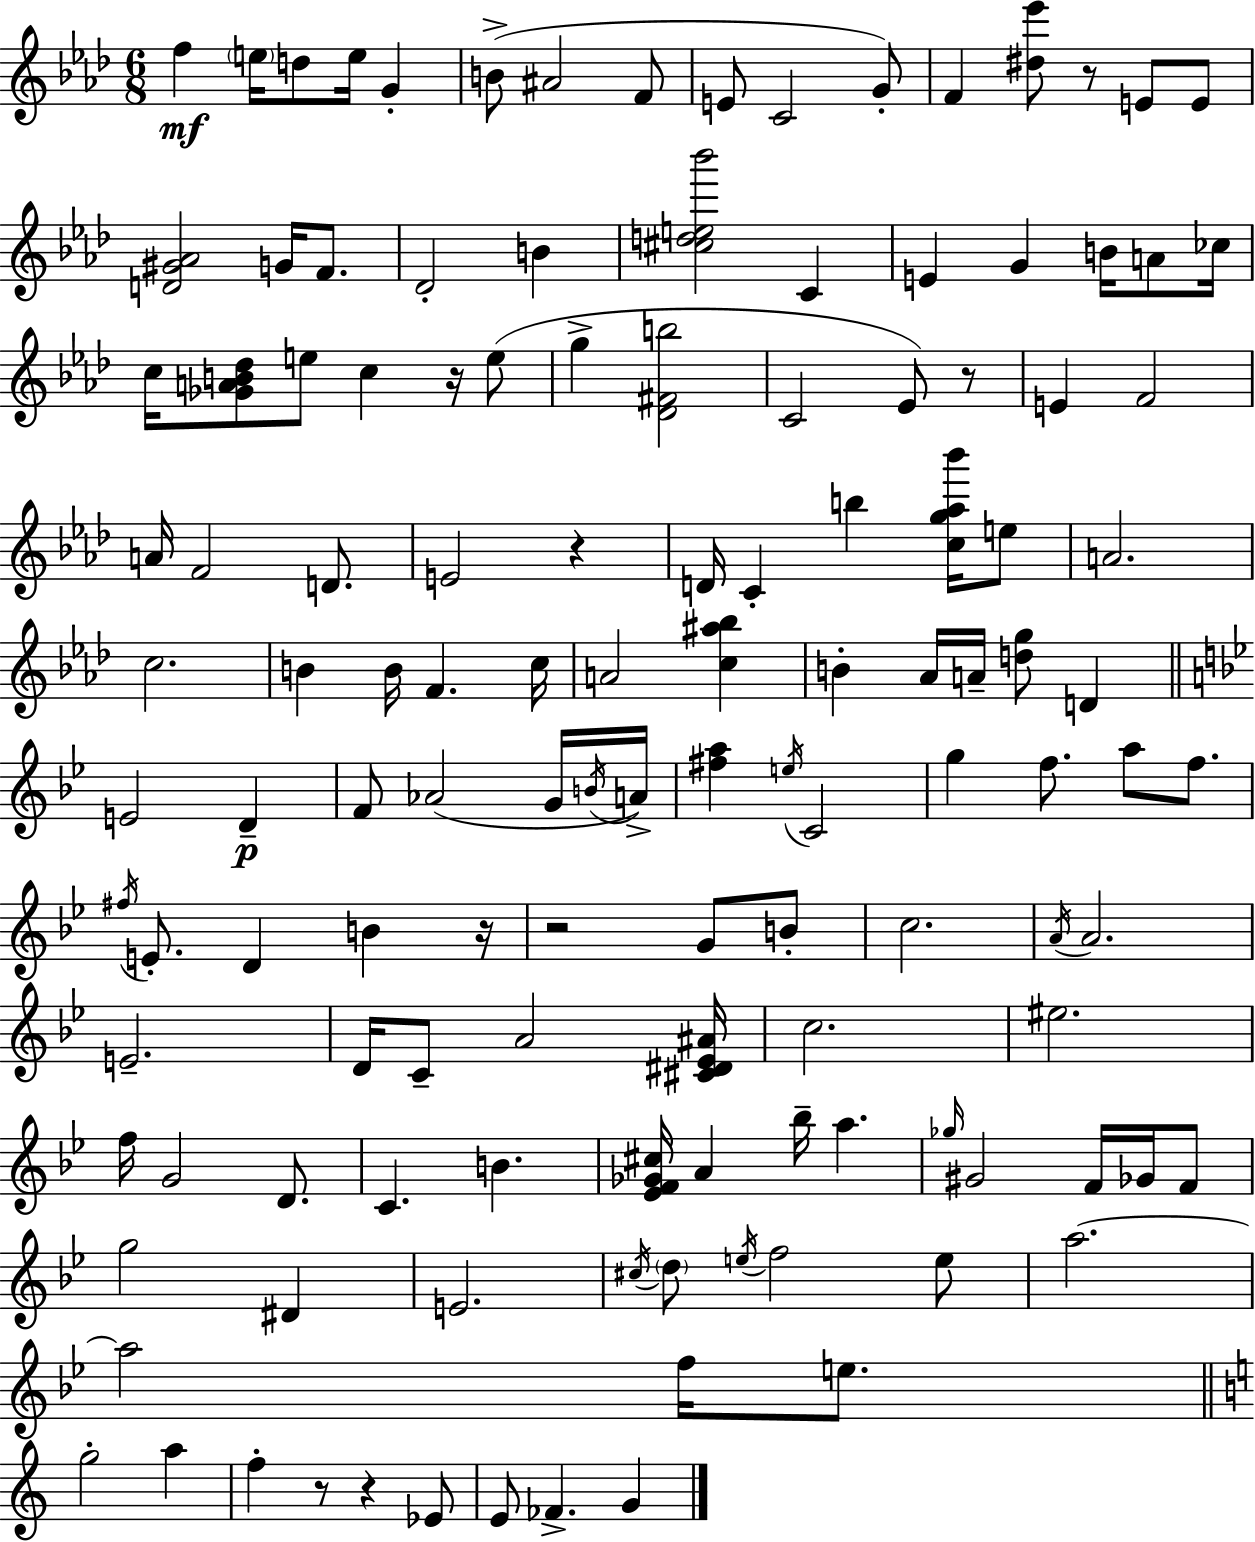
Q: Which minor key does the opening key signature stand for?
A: F minor